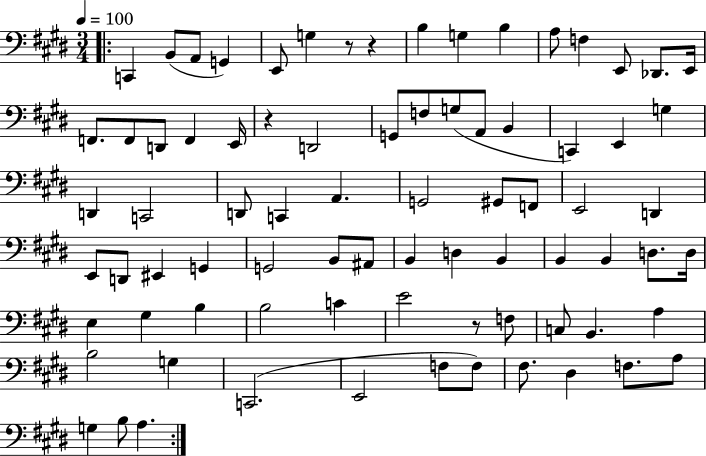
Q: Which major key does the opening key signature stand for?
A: E major